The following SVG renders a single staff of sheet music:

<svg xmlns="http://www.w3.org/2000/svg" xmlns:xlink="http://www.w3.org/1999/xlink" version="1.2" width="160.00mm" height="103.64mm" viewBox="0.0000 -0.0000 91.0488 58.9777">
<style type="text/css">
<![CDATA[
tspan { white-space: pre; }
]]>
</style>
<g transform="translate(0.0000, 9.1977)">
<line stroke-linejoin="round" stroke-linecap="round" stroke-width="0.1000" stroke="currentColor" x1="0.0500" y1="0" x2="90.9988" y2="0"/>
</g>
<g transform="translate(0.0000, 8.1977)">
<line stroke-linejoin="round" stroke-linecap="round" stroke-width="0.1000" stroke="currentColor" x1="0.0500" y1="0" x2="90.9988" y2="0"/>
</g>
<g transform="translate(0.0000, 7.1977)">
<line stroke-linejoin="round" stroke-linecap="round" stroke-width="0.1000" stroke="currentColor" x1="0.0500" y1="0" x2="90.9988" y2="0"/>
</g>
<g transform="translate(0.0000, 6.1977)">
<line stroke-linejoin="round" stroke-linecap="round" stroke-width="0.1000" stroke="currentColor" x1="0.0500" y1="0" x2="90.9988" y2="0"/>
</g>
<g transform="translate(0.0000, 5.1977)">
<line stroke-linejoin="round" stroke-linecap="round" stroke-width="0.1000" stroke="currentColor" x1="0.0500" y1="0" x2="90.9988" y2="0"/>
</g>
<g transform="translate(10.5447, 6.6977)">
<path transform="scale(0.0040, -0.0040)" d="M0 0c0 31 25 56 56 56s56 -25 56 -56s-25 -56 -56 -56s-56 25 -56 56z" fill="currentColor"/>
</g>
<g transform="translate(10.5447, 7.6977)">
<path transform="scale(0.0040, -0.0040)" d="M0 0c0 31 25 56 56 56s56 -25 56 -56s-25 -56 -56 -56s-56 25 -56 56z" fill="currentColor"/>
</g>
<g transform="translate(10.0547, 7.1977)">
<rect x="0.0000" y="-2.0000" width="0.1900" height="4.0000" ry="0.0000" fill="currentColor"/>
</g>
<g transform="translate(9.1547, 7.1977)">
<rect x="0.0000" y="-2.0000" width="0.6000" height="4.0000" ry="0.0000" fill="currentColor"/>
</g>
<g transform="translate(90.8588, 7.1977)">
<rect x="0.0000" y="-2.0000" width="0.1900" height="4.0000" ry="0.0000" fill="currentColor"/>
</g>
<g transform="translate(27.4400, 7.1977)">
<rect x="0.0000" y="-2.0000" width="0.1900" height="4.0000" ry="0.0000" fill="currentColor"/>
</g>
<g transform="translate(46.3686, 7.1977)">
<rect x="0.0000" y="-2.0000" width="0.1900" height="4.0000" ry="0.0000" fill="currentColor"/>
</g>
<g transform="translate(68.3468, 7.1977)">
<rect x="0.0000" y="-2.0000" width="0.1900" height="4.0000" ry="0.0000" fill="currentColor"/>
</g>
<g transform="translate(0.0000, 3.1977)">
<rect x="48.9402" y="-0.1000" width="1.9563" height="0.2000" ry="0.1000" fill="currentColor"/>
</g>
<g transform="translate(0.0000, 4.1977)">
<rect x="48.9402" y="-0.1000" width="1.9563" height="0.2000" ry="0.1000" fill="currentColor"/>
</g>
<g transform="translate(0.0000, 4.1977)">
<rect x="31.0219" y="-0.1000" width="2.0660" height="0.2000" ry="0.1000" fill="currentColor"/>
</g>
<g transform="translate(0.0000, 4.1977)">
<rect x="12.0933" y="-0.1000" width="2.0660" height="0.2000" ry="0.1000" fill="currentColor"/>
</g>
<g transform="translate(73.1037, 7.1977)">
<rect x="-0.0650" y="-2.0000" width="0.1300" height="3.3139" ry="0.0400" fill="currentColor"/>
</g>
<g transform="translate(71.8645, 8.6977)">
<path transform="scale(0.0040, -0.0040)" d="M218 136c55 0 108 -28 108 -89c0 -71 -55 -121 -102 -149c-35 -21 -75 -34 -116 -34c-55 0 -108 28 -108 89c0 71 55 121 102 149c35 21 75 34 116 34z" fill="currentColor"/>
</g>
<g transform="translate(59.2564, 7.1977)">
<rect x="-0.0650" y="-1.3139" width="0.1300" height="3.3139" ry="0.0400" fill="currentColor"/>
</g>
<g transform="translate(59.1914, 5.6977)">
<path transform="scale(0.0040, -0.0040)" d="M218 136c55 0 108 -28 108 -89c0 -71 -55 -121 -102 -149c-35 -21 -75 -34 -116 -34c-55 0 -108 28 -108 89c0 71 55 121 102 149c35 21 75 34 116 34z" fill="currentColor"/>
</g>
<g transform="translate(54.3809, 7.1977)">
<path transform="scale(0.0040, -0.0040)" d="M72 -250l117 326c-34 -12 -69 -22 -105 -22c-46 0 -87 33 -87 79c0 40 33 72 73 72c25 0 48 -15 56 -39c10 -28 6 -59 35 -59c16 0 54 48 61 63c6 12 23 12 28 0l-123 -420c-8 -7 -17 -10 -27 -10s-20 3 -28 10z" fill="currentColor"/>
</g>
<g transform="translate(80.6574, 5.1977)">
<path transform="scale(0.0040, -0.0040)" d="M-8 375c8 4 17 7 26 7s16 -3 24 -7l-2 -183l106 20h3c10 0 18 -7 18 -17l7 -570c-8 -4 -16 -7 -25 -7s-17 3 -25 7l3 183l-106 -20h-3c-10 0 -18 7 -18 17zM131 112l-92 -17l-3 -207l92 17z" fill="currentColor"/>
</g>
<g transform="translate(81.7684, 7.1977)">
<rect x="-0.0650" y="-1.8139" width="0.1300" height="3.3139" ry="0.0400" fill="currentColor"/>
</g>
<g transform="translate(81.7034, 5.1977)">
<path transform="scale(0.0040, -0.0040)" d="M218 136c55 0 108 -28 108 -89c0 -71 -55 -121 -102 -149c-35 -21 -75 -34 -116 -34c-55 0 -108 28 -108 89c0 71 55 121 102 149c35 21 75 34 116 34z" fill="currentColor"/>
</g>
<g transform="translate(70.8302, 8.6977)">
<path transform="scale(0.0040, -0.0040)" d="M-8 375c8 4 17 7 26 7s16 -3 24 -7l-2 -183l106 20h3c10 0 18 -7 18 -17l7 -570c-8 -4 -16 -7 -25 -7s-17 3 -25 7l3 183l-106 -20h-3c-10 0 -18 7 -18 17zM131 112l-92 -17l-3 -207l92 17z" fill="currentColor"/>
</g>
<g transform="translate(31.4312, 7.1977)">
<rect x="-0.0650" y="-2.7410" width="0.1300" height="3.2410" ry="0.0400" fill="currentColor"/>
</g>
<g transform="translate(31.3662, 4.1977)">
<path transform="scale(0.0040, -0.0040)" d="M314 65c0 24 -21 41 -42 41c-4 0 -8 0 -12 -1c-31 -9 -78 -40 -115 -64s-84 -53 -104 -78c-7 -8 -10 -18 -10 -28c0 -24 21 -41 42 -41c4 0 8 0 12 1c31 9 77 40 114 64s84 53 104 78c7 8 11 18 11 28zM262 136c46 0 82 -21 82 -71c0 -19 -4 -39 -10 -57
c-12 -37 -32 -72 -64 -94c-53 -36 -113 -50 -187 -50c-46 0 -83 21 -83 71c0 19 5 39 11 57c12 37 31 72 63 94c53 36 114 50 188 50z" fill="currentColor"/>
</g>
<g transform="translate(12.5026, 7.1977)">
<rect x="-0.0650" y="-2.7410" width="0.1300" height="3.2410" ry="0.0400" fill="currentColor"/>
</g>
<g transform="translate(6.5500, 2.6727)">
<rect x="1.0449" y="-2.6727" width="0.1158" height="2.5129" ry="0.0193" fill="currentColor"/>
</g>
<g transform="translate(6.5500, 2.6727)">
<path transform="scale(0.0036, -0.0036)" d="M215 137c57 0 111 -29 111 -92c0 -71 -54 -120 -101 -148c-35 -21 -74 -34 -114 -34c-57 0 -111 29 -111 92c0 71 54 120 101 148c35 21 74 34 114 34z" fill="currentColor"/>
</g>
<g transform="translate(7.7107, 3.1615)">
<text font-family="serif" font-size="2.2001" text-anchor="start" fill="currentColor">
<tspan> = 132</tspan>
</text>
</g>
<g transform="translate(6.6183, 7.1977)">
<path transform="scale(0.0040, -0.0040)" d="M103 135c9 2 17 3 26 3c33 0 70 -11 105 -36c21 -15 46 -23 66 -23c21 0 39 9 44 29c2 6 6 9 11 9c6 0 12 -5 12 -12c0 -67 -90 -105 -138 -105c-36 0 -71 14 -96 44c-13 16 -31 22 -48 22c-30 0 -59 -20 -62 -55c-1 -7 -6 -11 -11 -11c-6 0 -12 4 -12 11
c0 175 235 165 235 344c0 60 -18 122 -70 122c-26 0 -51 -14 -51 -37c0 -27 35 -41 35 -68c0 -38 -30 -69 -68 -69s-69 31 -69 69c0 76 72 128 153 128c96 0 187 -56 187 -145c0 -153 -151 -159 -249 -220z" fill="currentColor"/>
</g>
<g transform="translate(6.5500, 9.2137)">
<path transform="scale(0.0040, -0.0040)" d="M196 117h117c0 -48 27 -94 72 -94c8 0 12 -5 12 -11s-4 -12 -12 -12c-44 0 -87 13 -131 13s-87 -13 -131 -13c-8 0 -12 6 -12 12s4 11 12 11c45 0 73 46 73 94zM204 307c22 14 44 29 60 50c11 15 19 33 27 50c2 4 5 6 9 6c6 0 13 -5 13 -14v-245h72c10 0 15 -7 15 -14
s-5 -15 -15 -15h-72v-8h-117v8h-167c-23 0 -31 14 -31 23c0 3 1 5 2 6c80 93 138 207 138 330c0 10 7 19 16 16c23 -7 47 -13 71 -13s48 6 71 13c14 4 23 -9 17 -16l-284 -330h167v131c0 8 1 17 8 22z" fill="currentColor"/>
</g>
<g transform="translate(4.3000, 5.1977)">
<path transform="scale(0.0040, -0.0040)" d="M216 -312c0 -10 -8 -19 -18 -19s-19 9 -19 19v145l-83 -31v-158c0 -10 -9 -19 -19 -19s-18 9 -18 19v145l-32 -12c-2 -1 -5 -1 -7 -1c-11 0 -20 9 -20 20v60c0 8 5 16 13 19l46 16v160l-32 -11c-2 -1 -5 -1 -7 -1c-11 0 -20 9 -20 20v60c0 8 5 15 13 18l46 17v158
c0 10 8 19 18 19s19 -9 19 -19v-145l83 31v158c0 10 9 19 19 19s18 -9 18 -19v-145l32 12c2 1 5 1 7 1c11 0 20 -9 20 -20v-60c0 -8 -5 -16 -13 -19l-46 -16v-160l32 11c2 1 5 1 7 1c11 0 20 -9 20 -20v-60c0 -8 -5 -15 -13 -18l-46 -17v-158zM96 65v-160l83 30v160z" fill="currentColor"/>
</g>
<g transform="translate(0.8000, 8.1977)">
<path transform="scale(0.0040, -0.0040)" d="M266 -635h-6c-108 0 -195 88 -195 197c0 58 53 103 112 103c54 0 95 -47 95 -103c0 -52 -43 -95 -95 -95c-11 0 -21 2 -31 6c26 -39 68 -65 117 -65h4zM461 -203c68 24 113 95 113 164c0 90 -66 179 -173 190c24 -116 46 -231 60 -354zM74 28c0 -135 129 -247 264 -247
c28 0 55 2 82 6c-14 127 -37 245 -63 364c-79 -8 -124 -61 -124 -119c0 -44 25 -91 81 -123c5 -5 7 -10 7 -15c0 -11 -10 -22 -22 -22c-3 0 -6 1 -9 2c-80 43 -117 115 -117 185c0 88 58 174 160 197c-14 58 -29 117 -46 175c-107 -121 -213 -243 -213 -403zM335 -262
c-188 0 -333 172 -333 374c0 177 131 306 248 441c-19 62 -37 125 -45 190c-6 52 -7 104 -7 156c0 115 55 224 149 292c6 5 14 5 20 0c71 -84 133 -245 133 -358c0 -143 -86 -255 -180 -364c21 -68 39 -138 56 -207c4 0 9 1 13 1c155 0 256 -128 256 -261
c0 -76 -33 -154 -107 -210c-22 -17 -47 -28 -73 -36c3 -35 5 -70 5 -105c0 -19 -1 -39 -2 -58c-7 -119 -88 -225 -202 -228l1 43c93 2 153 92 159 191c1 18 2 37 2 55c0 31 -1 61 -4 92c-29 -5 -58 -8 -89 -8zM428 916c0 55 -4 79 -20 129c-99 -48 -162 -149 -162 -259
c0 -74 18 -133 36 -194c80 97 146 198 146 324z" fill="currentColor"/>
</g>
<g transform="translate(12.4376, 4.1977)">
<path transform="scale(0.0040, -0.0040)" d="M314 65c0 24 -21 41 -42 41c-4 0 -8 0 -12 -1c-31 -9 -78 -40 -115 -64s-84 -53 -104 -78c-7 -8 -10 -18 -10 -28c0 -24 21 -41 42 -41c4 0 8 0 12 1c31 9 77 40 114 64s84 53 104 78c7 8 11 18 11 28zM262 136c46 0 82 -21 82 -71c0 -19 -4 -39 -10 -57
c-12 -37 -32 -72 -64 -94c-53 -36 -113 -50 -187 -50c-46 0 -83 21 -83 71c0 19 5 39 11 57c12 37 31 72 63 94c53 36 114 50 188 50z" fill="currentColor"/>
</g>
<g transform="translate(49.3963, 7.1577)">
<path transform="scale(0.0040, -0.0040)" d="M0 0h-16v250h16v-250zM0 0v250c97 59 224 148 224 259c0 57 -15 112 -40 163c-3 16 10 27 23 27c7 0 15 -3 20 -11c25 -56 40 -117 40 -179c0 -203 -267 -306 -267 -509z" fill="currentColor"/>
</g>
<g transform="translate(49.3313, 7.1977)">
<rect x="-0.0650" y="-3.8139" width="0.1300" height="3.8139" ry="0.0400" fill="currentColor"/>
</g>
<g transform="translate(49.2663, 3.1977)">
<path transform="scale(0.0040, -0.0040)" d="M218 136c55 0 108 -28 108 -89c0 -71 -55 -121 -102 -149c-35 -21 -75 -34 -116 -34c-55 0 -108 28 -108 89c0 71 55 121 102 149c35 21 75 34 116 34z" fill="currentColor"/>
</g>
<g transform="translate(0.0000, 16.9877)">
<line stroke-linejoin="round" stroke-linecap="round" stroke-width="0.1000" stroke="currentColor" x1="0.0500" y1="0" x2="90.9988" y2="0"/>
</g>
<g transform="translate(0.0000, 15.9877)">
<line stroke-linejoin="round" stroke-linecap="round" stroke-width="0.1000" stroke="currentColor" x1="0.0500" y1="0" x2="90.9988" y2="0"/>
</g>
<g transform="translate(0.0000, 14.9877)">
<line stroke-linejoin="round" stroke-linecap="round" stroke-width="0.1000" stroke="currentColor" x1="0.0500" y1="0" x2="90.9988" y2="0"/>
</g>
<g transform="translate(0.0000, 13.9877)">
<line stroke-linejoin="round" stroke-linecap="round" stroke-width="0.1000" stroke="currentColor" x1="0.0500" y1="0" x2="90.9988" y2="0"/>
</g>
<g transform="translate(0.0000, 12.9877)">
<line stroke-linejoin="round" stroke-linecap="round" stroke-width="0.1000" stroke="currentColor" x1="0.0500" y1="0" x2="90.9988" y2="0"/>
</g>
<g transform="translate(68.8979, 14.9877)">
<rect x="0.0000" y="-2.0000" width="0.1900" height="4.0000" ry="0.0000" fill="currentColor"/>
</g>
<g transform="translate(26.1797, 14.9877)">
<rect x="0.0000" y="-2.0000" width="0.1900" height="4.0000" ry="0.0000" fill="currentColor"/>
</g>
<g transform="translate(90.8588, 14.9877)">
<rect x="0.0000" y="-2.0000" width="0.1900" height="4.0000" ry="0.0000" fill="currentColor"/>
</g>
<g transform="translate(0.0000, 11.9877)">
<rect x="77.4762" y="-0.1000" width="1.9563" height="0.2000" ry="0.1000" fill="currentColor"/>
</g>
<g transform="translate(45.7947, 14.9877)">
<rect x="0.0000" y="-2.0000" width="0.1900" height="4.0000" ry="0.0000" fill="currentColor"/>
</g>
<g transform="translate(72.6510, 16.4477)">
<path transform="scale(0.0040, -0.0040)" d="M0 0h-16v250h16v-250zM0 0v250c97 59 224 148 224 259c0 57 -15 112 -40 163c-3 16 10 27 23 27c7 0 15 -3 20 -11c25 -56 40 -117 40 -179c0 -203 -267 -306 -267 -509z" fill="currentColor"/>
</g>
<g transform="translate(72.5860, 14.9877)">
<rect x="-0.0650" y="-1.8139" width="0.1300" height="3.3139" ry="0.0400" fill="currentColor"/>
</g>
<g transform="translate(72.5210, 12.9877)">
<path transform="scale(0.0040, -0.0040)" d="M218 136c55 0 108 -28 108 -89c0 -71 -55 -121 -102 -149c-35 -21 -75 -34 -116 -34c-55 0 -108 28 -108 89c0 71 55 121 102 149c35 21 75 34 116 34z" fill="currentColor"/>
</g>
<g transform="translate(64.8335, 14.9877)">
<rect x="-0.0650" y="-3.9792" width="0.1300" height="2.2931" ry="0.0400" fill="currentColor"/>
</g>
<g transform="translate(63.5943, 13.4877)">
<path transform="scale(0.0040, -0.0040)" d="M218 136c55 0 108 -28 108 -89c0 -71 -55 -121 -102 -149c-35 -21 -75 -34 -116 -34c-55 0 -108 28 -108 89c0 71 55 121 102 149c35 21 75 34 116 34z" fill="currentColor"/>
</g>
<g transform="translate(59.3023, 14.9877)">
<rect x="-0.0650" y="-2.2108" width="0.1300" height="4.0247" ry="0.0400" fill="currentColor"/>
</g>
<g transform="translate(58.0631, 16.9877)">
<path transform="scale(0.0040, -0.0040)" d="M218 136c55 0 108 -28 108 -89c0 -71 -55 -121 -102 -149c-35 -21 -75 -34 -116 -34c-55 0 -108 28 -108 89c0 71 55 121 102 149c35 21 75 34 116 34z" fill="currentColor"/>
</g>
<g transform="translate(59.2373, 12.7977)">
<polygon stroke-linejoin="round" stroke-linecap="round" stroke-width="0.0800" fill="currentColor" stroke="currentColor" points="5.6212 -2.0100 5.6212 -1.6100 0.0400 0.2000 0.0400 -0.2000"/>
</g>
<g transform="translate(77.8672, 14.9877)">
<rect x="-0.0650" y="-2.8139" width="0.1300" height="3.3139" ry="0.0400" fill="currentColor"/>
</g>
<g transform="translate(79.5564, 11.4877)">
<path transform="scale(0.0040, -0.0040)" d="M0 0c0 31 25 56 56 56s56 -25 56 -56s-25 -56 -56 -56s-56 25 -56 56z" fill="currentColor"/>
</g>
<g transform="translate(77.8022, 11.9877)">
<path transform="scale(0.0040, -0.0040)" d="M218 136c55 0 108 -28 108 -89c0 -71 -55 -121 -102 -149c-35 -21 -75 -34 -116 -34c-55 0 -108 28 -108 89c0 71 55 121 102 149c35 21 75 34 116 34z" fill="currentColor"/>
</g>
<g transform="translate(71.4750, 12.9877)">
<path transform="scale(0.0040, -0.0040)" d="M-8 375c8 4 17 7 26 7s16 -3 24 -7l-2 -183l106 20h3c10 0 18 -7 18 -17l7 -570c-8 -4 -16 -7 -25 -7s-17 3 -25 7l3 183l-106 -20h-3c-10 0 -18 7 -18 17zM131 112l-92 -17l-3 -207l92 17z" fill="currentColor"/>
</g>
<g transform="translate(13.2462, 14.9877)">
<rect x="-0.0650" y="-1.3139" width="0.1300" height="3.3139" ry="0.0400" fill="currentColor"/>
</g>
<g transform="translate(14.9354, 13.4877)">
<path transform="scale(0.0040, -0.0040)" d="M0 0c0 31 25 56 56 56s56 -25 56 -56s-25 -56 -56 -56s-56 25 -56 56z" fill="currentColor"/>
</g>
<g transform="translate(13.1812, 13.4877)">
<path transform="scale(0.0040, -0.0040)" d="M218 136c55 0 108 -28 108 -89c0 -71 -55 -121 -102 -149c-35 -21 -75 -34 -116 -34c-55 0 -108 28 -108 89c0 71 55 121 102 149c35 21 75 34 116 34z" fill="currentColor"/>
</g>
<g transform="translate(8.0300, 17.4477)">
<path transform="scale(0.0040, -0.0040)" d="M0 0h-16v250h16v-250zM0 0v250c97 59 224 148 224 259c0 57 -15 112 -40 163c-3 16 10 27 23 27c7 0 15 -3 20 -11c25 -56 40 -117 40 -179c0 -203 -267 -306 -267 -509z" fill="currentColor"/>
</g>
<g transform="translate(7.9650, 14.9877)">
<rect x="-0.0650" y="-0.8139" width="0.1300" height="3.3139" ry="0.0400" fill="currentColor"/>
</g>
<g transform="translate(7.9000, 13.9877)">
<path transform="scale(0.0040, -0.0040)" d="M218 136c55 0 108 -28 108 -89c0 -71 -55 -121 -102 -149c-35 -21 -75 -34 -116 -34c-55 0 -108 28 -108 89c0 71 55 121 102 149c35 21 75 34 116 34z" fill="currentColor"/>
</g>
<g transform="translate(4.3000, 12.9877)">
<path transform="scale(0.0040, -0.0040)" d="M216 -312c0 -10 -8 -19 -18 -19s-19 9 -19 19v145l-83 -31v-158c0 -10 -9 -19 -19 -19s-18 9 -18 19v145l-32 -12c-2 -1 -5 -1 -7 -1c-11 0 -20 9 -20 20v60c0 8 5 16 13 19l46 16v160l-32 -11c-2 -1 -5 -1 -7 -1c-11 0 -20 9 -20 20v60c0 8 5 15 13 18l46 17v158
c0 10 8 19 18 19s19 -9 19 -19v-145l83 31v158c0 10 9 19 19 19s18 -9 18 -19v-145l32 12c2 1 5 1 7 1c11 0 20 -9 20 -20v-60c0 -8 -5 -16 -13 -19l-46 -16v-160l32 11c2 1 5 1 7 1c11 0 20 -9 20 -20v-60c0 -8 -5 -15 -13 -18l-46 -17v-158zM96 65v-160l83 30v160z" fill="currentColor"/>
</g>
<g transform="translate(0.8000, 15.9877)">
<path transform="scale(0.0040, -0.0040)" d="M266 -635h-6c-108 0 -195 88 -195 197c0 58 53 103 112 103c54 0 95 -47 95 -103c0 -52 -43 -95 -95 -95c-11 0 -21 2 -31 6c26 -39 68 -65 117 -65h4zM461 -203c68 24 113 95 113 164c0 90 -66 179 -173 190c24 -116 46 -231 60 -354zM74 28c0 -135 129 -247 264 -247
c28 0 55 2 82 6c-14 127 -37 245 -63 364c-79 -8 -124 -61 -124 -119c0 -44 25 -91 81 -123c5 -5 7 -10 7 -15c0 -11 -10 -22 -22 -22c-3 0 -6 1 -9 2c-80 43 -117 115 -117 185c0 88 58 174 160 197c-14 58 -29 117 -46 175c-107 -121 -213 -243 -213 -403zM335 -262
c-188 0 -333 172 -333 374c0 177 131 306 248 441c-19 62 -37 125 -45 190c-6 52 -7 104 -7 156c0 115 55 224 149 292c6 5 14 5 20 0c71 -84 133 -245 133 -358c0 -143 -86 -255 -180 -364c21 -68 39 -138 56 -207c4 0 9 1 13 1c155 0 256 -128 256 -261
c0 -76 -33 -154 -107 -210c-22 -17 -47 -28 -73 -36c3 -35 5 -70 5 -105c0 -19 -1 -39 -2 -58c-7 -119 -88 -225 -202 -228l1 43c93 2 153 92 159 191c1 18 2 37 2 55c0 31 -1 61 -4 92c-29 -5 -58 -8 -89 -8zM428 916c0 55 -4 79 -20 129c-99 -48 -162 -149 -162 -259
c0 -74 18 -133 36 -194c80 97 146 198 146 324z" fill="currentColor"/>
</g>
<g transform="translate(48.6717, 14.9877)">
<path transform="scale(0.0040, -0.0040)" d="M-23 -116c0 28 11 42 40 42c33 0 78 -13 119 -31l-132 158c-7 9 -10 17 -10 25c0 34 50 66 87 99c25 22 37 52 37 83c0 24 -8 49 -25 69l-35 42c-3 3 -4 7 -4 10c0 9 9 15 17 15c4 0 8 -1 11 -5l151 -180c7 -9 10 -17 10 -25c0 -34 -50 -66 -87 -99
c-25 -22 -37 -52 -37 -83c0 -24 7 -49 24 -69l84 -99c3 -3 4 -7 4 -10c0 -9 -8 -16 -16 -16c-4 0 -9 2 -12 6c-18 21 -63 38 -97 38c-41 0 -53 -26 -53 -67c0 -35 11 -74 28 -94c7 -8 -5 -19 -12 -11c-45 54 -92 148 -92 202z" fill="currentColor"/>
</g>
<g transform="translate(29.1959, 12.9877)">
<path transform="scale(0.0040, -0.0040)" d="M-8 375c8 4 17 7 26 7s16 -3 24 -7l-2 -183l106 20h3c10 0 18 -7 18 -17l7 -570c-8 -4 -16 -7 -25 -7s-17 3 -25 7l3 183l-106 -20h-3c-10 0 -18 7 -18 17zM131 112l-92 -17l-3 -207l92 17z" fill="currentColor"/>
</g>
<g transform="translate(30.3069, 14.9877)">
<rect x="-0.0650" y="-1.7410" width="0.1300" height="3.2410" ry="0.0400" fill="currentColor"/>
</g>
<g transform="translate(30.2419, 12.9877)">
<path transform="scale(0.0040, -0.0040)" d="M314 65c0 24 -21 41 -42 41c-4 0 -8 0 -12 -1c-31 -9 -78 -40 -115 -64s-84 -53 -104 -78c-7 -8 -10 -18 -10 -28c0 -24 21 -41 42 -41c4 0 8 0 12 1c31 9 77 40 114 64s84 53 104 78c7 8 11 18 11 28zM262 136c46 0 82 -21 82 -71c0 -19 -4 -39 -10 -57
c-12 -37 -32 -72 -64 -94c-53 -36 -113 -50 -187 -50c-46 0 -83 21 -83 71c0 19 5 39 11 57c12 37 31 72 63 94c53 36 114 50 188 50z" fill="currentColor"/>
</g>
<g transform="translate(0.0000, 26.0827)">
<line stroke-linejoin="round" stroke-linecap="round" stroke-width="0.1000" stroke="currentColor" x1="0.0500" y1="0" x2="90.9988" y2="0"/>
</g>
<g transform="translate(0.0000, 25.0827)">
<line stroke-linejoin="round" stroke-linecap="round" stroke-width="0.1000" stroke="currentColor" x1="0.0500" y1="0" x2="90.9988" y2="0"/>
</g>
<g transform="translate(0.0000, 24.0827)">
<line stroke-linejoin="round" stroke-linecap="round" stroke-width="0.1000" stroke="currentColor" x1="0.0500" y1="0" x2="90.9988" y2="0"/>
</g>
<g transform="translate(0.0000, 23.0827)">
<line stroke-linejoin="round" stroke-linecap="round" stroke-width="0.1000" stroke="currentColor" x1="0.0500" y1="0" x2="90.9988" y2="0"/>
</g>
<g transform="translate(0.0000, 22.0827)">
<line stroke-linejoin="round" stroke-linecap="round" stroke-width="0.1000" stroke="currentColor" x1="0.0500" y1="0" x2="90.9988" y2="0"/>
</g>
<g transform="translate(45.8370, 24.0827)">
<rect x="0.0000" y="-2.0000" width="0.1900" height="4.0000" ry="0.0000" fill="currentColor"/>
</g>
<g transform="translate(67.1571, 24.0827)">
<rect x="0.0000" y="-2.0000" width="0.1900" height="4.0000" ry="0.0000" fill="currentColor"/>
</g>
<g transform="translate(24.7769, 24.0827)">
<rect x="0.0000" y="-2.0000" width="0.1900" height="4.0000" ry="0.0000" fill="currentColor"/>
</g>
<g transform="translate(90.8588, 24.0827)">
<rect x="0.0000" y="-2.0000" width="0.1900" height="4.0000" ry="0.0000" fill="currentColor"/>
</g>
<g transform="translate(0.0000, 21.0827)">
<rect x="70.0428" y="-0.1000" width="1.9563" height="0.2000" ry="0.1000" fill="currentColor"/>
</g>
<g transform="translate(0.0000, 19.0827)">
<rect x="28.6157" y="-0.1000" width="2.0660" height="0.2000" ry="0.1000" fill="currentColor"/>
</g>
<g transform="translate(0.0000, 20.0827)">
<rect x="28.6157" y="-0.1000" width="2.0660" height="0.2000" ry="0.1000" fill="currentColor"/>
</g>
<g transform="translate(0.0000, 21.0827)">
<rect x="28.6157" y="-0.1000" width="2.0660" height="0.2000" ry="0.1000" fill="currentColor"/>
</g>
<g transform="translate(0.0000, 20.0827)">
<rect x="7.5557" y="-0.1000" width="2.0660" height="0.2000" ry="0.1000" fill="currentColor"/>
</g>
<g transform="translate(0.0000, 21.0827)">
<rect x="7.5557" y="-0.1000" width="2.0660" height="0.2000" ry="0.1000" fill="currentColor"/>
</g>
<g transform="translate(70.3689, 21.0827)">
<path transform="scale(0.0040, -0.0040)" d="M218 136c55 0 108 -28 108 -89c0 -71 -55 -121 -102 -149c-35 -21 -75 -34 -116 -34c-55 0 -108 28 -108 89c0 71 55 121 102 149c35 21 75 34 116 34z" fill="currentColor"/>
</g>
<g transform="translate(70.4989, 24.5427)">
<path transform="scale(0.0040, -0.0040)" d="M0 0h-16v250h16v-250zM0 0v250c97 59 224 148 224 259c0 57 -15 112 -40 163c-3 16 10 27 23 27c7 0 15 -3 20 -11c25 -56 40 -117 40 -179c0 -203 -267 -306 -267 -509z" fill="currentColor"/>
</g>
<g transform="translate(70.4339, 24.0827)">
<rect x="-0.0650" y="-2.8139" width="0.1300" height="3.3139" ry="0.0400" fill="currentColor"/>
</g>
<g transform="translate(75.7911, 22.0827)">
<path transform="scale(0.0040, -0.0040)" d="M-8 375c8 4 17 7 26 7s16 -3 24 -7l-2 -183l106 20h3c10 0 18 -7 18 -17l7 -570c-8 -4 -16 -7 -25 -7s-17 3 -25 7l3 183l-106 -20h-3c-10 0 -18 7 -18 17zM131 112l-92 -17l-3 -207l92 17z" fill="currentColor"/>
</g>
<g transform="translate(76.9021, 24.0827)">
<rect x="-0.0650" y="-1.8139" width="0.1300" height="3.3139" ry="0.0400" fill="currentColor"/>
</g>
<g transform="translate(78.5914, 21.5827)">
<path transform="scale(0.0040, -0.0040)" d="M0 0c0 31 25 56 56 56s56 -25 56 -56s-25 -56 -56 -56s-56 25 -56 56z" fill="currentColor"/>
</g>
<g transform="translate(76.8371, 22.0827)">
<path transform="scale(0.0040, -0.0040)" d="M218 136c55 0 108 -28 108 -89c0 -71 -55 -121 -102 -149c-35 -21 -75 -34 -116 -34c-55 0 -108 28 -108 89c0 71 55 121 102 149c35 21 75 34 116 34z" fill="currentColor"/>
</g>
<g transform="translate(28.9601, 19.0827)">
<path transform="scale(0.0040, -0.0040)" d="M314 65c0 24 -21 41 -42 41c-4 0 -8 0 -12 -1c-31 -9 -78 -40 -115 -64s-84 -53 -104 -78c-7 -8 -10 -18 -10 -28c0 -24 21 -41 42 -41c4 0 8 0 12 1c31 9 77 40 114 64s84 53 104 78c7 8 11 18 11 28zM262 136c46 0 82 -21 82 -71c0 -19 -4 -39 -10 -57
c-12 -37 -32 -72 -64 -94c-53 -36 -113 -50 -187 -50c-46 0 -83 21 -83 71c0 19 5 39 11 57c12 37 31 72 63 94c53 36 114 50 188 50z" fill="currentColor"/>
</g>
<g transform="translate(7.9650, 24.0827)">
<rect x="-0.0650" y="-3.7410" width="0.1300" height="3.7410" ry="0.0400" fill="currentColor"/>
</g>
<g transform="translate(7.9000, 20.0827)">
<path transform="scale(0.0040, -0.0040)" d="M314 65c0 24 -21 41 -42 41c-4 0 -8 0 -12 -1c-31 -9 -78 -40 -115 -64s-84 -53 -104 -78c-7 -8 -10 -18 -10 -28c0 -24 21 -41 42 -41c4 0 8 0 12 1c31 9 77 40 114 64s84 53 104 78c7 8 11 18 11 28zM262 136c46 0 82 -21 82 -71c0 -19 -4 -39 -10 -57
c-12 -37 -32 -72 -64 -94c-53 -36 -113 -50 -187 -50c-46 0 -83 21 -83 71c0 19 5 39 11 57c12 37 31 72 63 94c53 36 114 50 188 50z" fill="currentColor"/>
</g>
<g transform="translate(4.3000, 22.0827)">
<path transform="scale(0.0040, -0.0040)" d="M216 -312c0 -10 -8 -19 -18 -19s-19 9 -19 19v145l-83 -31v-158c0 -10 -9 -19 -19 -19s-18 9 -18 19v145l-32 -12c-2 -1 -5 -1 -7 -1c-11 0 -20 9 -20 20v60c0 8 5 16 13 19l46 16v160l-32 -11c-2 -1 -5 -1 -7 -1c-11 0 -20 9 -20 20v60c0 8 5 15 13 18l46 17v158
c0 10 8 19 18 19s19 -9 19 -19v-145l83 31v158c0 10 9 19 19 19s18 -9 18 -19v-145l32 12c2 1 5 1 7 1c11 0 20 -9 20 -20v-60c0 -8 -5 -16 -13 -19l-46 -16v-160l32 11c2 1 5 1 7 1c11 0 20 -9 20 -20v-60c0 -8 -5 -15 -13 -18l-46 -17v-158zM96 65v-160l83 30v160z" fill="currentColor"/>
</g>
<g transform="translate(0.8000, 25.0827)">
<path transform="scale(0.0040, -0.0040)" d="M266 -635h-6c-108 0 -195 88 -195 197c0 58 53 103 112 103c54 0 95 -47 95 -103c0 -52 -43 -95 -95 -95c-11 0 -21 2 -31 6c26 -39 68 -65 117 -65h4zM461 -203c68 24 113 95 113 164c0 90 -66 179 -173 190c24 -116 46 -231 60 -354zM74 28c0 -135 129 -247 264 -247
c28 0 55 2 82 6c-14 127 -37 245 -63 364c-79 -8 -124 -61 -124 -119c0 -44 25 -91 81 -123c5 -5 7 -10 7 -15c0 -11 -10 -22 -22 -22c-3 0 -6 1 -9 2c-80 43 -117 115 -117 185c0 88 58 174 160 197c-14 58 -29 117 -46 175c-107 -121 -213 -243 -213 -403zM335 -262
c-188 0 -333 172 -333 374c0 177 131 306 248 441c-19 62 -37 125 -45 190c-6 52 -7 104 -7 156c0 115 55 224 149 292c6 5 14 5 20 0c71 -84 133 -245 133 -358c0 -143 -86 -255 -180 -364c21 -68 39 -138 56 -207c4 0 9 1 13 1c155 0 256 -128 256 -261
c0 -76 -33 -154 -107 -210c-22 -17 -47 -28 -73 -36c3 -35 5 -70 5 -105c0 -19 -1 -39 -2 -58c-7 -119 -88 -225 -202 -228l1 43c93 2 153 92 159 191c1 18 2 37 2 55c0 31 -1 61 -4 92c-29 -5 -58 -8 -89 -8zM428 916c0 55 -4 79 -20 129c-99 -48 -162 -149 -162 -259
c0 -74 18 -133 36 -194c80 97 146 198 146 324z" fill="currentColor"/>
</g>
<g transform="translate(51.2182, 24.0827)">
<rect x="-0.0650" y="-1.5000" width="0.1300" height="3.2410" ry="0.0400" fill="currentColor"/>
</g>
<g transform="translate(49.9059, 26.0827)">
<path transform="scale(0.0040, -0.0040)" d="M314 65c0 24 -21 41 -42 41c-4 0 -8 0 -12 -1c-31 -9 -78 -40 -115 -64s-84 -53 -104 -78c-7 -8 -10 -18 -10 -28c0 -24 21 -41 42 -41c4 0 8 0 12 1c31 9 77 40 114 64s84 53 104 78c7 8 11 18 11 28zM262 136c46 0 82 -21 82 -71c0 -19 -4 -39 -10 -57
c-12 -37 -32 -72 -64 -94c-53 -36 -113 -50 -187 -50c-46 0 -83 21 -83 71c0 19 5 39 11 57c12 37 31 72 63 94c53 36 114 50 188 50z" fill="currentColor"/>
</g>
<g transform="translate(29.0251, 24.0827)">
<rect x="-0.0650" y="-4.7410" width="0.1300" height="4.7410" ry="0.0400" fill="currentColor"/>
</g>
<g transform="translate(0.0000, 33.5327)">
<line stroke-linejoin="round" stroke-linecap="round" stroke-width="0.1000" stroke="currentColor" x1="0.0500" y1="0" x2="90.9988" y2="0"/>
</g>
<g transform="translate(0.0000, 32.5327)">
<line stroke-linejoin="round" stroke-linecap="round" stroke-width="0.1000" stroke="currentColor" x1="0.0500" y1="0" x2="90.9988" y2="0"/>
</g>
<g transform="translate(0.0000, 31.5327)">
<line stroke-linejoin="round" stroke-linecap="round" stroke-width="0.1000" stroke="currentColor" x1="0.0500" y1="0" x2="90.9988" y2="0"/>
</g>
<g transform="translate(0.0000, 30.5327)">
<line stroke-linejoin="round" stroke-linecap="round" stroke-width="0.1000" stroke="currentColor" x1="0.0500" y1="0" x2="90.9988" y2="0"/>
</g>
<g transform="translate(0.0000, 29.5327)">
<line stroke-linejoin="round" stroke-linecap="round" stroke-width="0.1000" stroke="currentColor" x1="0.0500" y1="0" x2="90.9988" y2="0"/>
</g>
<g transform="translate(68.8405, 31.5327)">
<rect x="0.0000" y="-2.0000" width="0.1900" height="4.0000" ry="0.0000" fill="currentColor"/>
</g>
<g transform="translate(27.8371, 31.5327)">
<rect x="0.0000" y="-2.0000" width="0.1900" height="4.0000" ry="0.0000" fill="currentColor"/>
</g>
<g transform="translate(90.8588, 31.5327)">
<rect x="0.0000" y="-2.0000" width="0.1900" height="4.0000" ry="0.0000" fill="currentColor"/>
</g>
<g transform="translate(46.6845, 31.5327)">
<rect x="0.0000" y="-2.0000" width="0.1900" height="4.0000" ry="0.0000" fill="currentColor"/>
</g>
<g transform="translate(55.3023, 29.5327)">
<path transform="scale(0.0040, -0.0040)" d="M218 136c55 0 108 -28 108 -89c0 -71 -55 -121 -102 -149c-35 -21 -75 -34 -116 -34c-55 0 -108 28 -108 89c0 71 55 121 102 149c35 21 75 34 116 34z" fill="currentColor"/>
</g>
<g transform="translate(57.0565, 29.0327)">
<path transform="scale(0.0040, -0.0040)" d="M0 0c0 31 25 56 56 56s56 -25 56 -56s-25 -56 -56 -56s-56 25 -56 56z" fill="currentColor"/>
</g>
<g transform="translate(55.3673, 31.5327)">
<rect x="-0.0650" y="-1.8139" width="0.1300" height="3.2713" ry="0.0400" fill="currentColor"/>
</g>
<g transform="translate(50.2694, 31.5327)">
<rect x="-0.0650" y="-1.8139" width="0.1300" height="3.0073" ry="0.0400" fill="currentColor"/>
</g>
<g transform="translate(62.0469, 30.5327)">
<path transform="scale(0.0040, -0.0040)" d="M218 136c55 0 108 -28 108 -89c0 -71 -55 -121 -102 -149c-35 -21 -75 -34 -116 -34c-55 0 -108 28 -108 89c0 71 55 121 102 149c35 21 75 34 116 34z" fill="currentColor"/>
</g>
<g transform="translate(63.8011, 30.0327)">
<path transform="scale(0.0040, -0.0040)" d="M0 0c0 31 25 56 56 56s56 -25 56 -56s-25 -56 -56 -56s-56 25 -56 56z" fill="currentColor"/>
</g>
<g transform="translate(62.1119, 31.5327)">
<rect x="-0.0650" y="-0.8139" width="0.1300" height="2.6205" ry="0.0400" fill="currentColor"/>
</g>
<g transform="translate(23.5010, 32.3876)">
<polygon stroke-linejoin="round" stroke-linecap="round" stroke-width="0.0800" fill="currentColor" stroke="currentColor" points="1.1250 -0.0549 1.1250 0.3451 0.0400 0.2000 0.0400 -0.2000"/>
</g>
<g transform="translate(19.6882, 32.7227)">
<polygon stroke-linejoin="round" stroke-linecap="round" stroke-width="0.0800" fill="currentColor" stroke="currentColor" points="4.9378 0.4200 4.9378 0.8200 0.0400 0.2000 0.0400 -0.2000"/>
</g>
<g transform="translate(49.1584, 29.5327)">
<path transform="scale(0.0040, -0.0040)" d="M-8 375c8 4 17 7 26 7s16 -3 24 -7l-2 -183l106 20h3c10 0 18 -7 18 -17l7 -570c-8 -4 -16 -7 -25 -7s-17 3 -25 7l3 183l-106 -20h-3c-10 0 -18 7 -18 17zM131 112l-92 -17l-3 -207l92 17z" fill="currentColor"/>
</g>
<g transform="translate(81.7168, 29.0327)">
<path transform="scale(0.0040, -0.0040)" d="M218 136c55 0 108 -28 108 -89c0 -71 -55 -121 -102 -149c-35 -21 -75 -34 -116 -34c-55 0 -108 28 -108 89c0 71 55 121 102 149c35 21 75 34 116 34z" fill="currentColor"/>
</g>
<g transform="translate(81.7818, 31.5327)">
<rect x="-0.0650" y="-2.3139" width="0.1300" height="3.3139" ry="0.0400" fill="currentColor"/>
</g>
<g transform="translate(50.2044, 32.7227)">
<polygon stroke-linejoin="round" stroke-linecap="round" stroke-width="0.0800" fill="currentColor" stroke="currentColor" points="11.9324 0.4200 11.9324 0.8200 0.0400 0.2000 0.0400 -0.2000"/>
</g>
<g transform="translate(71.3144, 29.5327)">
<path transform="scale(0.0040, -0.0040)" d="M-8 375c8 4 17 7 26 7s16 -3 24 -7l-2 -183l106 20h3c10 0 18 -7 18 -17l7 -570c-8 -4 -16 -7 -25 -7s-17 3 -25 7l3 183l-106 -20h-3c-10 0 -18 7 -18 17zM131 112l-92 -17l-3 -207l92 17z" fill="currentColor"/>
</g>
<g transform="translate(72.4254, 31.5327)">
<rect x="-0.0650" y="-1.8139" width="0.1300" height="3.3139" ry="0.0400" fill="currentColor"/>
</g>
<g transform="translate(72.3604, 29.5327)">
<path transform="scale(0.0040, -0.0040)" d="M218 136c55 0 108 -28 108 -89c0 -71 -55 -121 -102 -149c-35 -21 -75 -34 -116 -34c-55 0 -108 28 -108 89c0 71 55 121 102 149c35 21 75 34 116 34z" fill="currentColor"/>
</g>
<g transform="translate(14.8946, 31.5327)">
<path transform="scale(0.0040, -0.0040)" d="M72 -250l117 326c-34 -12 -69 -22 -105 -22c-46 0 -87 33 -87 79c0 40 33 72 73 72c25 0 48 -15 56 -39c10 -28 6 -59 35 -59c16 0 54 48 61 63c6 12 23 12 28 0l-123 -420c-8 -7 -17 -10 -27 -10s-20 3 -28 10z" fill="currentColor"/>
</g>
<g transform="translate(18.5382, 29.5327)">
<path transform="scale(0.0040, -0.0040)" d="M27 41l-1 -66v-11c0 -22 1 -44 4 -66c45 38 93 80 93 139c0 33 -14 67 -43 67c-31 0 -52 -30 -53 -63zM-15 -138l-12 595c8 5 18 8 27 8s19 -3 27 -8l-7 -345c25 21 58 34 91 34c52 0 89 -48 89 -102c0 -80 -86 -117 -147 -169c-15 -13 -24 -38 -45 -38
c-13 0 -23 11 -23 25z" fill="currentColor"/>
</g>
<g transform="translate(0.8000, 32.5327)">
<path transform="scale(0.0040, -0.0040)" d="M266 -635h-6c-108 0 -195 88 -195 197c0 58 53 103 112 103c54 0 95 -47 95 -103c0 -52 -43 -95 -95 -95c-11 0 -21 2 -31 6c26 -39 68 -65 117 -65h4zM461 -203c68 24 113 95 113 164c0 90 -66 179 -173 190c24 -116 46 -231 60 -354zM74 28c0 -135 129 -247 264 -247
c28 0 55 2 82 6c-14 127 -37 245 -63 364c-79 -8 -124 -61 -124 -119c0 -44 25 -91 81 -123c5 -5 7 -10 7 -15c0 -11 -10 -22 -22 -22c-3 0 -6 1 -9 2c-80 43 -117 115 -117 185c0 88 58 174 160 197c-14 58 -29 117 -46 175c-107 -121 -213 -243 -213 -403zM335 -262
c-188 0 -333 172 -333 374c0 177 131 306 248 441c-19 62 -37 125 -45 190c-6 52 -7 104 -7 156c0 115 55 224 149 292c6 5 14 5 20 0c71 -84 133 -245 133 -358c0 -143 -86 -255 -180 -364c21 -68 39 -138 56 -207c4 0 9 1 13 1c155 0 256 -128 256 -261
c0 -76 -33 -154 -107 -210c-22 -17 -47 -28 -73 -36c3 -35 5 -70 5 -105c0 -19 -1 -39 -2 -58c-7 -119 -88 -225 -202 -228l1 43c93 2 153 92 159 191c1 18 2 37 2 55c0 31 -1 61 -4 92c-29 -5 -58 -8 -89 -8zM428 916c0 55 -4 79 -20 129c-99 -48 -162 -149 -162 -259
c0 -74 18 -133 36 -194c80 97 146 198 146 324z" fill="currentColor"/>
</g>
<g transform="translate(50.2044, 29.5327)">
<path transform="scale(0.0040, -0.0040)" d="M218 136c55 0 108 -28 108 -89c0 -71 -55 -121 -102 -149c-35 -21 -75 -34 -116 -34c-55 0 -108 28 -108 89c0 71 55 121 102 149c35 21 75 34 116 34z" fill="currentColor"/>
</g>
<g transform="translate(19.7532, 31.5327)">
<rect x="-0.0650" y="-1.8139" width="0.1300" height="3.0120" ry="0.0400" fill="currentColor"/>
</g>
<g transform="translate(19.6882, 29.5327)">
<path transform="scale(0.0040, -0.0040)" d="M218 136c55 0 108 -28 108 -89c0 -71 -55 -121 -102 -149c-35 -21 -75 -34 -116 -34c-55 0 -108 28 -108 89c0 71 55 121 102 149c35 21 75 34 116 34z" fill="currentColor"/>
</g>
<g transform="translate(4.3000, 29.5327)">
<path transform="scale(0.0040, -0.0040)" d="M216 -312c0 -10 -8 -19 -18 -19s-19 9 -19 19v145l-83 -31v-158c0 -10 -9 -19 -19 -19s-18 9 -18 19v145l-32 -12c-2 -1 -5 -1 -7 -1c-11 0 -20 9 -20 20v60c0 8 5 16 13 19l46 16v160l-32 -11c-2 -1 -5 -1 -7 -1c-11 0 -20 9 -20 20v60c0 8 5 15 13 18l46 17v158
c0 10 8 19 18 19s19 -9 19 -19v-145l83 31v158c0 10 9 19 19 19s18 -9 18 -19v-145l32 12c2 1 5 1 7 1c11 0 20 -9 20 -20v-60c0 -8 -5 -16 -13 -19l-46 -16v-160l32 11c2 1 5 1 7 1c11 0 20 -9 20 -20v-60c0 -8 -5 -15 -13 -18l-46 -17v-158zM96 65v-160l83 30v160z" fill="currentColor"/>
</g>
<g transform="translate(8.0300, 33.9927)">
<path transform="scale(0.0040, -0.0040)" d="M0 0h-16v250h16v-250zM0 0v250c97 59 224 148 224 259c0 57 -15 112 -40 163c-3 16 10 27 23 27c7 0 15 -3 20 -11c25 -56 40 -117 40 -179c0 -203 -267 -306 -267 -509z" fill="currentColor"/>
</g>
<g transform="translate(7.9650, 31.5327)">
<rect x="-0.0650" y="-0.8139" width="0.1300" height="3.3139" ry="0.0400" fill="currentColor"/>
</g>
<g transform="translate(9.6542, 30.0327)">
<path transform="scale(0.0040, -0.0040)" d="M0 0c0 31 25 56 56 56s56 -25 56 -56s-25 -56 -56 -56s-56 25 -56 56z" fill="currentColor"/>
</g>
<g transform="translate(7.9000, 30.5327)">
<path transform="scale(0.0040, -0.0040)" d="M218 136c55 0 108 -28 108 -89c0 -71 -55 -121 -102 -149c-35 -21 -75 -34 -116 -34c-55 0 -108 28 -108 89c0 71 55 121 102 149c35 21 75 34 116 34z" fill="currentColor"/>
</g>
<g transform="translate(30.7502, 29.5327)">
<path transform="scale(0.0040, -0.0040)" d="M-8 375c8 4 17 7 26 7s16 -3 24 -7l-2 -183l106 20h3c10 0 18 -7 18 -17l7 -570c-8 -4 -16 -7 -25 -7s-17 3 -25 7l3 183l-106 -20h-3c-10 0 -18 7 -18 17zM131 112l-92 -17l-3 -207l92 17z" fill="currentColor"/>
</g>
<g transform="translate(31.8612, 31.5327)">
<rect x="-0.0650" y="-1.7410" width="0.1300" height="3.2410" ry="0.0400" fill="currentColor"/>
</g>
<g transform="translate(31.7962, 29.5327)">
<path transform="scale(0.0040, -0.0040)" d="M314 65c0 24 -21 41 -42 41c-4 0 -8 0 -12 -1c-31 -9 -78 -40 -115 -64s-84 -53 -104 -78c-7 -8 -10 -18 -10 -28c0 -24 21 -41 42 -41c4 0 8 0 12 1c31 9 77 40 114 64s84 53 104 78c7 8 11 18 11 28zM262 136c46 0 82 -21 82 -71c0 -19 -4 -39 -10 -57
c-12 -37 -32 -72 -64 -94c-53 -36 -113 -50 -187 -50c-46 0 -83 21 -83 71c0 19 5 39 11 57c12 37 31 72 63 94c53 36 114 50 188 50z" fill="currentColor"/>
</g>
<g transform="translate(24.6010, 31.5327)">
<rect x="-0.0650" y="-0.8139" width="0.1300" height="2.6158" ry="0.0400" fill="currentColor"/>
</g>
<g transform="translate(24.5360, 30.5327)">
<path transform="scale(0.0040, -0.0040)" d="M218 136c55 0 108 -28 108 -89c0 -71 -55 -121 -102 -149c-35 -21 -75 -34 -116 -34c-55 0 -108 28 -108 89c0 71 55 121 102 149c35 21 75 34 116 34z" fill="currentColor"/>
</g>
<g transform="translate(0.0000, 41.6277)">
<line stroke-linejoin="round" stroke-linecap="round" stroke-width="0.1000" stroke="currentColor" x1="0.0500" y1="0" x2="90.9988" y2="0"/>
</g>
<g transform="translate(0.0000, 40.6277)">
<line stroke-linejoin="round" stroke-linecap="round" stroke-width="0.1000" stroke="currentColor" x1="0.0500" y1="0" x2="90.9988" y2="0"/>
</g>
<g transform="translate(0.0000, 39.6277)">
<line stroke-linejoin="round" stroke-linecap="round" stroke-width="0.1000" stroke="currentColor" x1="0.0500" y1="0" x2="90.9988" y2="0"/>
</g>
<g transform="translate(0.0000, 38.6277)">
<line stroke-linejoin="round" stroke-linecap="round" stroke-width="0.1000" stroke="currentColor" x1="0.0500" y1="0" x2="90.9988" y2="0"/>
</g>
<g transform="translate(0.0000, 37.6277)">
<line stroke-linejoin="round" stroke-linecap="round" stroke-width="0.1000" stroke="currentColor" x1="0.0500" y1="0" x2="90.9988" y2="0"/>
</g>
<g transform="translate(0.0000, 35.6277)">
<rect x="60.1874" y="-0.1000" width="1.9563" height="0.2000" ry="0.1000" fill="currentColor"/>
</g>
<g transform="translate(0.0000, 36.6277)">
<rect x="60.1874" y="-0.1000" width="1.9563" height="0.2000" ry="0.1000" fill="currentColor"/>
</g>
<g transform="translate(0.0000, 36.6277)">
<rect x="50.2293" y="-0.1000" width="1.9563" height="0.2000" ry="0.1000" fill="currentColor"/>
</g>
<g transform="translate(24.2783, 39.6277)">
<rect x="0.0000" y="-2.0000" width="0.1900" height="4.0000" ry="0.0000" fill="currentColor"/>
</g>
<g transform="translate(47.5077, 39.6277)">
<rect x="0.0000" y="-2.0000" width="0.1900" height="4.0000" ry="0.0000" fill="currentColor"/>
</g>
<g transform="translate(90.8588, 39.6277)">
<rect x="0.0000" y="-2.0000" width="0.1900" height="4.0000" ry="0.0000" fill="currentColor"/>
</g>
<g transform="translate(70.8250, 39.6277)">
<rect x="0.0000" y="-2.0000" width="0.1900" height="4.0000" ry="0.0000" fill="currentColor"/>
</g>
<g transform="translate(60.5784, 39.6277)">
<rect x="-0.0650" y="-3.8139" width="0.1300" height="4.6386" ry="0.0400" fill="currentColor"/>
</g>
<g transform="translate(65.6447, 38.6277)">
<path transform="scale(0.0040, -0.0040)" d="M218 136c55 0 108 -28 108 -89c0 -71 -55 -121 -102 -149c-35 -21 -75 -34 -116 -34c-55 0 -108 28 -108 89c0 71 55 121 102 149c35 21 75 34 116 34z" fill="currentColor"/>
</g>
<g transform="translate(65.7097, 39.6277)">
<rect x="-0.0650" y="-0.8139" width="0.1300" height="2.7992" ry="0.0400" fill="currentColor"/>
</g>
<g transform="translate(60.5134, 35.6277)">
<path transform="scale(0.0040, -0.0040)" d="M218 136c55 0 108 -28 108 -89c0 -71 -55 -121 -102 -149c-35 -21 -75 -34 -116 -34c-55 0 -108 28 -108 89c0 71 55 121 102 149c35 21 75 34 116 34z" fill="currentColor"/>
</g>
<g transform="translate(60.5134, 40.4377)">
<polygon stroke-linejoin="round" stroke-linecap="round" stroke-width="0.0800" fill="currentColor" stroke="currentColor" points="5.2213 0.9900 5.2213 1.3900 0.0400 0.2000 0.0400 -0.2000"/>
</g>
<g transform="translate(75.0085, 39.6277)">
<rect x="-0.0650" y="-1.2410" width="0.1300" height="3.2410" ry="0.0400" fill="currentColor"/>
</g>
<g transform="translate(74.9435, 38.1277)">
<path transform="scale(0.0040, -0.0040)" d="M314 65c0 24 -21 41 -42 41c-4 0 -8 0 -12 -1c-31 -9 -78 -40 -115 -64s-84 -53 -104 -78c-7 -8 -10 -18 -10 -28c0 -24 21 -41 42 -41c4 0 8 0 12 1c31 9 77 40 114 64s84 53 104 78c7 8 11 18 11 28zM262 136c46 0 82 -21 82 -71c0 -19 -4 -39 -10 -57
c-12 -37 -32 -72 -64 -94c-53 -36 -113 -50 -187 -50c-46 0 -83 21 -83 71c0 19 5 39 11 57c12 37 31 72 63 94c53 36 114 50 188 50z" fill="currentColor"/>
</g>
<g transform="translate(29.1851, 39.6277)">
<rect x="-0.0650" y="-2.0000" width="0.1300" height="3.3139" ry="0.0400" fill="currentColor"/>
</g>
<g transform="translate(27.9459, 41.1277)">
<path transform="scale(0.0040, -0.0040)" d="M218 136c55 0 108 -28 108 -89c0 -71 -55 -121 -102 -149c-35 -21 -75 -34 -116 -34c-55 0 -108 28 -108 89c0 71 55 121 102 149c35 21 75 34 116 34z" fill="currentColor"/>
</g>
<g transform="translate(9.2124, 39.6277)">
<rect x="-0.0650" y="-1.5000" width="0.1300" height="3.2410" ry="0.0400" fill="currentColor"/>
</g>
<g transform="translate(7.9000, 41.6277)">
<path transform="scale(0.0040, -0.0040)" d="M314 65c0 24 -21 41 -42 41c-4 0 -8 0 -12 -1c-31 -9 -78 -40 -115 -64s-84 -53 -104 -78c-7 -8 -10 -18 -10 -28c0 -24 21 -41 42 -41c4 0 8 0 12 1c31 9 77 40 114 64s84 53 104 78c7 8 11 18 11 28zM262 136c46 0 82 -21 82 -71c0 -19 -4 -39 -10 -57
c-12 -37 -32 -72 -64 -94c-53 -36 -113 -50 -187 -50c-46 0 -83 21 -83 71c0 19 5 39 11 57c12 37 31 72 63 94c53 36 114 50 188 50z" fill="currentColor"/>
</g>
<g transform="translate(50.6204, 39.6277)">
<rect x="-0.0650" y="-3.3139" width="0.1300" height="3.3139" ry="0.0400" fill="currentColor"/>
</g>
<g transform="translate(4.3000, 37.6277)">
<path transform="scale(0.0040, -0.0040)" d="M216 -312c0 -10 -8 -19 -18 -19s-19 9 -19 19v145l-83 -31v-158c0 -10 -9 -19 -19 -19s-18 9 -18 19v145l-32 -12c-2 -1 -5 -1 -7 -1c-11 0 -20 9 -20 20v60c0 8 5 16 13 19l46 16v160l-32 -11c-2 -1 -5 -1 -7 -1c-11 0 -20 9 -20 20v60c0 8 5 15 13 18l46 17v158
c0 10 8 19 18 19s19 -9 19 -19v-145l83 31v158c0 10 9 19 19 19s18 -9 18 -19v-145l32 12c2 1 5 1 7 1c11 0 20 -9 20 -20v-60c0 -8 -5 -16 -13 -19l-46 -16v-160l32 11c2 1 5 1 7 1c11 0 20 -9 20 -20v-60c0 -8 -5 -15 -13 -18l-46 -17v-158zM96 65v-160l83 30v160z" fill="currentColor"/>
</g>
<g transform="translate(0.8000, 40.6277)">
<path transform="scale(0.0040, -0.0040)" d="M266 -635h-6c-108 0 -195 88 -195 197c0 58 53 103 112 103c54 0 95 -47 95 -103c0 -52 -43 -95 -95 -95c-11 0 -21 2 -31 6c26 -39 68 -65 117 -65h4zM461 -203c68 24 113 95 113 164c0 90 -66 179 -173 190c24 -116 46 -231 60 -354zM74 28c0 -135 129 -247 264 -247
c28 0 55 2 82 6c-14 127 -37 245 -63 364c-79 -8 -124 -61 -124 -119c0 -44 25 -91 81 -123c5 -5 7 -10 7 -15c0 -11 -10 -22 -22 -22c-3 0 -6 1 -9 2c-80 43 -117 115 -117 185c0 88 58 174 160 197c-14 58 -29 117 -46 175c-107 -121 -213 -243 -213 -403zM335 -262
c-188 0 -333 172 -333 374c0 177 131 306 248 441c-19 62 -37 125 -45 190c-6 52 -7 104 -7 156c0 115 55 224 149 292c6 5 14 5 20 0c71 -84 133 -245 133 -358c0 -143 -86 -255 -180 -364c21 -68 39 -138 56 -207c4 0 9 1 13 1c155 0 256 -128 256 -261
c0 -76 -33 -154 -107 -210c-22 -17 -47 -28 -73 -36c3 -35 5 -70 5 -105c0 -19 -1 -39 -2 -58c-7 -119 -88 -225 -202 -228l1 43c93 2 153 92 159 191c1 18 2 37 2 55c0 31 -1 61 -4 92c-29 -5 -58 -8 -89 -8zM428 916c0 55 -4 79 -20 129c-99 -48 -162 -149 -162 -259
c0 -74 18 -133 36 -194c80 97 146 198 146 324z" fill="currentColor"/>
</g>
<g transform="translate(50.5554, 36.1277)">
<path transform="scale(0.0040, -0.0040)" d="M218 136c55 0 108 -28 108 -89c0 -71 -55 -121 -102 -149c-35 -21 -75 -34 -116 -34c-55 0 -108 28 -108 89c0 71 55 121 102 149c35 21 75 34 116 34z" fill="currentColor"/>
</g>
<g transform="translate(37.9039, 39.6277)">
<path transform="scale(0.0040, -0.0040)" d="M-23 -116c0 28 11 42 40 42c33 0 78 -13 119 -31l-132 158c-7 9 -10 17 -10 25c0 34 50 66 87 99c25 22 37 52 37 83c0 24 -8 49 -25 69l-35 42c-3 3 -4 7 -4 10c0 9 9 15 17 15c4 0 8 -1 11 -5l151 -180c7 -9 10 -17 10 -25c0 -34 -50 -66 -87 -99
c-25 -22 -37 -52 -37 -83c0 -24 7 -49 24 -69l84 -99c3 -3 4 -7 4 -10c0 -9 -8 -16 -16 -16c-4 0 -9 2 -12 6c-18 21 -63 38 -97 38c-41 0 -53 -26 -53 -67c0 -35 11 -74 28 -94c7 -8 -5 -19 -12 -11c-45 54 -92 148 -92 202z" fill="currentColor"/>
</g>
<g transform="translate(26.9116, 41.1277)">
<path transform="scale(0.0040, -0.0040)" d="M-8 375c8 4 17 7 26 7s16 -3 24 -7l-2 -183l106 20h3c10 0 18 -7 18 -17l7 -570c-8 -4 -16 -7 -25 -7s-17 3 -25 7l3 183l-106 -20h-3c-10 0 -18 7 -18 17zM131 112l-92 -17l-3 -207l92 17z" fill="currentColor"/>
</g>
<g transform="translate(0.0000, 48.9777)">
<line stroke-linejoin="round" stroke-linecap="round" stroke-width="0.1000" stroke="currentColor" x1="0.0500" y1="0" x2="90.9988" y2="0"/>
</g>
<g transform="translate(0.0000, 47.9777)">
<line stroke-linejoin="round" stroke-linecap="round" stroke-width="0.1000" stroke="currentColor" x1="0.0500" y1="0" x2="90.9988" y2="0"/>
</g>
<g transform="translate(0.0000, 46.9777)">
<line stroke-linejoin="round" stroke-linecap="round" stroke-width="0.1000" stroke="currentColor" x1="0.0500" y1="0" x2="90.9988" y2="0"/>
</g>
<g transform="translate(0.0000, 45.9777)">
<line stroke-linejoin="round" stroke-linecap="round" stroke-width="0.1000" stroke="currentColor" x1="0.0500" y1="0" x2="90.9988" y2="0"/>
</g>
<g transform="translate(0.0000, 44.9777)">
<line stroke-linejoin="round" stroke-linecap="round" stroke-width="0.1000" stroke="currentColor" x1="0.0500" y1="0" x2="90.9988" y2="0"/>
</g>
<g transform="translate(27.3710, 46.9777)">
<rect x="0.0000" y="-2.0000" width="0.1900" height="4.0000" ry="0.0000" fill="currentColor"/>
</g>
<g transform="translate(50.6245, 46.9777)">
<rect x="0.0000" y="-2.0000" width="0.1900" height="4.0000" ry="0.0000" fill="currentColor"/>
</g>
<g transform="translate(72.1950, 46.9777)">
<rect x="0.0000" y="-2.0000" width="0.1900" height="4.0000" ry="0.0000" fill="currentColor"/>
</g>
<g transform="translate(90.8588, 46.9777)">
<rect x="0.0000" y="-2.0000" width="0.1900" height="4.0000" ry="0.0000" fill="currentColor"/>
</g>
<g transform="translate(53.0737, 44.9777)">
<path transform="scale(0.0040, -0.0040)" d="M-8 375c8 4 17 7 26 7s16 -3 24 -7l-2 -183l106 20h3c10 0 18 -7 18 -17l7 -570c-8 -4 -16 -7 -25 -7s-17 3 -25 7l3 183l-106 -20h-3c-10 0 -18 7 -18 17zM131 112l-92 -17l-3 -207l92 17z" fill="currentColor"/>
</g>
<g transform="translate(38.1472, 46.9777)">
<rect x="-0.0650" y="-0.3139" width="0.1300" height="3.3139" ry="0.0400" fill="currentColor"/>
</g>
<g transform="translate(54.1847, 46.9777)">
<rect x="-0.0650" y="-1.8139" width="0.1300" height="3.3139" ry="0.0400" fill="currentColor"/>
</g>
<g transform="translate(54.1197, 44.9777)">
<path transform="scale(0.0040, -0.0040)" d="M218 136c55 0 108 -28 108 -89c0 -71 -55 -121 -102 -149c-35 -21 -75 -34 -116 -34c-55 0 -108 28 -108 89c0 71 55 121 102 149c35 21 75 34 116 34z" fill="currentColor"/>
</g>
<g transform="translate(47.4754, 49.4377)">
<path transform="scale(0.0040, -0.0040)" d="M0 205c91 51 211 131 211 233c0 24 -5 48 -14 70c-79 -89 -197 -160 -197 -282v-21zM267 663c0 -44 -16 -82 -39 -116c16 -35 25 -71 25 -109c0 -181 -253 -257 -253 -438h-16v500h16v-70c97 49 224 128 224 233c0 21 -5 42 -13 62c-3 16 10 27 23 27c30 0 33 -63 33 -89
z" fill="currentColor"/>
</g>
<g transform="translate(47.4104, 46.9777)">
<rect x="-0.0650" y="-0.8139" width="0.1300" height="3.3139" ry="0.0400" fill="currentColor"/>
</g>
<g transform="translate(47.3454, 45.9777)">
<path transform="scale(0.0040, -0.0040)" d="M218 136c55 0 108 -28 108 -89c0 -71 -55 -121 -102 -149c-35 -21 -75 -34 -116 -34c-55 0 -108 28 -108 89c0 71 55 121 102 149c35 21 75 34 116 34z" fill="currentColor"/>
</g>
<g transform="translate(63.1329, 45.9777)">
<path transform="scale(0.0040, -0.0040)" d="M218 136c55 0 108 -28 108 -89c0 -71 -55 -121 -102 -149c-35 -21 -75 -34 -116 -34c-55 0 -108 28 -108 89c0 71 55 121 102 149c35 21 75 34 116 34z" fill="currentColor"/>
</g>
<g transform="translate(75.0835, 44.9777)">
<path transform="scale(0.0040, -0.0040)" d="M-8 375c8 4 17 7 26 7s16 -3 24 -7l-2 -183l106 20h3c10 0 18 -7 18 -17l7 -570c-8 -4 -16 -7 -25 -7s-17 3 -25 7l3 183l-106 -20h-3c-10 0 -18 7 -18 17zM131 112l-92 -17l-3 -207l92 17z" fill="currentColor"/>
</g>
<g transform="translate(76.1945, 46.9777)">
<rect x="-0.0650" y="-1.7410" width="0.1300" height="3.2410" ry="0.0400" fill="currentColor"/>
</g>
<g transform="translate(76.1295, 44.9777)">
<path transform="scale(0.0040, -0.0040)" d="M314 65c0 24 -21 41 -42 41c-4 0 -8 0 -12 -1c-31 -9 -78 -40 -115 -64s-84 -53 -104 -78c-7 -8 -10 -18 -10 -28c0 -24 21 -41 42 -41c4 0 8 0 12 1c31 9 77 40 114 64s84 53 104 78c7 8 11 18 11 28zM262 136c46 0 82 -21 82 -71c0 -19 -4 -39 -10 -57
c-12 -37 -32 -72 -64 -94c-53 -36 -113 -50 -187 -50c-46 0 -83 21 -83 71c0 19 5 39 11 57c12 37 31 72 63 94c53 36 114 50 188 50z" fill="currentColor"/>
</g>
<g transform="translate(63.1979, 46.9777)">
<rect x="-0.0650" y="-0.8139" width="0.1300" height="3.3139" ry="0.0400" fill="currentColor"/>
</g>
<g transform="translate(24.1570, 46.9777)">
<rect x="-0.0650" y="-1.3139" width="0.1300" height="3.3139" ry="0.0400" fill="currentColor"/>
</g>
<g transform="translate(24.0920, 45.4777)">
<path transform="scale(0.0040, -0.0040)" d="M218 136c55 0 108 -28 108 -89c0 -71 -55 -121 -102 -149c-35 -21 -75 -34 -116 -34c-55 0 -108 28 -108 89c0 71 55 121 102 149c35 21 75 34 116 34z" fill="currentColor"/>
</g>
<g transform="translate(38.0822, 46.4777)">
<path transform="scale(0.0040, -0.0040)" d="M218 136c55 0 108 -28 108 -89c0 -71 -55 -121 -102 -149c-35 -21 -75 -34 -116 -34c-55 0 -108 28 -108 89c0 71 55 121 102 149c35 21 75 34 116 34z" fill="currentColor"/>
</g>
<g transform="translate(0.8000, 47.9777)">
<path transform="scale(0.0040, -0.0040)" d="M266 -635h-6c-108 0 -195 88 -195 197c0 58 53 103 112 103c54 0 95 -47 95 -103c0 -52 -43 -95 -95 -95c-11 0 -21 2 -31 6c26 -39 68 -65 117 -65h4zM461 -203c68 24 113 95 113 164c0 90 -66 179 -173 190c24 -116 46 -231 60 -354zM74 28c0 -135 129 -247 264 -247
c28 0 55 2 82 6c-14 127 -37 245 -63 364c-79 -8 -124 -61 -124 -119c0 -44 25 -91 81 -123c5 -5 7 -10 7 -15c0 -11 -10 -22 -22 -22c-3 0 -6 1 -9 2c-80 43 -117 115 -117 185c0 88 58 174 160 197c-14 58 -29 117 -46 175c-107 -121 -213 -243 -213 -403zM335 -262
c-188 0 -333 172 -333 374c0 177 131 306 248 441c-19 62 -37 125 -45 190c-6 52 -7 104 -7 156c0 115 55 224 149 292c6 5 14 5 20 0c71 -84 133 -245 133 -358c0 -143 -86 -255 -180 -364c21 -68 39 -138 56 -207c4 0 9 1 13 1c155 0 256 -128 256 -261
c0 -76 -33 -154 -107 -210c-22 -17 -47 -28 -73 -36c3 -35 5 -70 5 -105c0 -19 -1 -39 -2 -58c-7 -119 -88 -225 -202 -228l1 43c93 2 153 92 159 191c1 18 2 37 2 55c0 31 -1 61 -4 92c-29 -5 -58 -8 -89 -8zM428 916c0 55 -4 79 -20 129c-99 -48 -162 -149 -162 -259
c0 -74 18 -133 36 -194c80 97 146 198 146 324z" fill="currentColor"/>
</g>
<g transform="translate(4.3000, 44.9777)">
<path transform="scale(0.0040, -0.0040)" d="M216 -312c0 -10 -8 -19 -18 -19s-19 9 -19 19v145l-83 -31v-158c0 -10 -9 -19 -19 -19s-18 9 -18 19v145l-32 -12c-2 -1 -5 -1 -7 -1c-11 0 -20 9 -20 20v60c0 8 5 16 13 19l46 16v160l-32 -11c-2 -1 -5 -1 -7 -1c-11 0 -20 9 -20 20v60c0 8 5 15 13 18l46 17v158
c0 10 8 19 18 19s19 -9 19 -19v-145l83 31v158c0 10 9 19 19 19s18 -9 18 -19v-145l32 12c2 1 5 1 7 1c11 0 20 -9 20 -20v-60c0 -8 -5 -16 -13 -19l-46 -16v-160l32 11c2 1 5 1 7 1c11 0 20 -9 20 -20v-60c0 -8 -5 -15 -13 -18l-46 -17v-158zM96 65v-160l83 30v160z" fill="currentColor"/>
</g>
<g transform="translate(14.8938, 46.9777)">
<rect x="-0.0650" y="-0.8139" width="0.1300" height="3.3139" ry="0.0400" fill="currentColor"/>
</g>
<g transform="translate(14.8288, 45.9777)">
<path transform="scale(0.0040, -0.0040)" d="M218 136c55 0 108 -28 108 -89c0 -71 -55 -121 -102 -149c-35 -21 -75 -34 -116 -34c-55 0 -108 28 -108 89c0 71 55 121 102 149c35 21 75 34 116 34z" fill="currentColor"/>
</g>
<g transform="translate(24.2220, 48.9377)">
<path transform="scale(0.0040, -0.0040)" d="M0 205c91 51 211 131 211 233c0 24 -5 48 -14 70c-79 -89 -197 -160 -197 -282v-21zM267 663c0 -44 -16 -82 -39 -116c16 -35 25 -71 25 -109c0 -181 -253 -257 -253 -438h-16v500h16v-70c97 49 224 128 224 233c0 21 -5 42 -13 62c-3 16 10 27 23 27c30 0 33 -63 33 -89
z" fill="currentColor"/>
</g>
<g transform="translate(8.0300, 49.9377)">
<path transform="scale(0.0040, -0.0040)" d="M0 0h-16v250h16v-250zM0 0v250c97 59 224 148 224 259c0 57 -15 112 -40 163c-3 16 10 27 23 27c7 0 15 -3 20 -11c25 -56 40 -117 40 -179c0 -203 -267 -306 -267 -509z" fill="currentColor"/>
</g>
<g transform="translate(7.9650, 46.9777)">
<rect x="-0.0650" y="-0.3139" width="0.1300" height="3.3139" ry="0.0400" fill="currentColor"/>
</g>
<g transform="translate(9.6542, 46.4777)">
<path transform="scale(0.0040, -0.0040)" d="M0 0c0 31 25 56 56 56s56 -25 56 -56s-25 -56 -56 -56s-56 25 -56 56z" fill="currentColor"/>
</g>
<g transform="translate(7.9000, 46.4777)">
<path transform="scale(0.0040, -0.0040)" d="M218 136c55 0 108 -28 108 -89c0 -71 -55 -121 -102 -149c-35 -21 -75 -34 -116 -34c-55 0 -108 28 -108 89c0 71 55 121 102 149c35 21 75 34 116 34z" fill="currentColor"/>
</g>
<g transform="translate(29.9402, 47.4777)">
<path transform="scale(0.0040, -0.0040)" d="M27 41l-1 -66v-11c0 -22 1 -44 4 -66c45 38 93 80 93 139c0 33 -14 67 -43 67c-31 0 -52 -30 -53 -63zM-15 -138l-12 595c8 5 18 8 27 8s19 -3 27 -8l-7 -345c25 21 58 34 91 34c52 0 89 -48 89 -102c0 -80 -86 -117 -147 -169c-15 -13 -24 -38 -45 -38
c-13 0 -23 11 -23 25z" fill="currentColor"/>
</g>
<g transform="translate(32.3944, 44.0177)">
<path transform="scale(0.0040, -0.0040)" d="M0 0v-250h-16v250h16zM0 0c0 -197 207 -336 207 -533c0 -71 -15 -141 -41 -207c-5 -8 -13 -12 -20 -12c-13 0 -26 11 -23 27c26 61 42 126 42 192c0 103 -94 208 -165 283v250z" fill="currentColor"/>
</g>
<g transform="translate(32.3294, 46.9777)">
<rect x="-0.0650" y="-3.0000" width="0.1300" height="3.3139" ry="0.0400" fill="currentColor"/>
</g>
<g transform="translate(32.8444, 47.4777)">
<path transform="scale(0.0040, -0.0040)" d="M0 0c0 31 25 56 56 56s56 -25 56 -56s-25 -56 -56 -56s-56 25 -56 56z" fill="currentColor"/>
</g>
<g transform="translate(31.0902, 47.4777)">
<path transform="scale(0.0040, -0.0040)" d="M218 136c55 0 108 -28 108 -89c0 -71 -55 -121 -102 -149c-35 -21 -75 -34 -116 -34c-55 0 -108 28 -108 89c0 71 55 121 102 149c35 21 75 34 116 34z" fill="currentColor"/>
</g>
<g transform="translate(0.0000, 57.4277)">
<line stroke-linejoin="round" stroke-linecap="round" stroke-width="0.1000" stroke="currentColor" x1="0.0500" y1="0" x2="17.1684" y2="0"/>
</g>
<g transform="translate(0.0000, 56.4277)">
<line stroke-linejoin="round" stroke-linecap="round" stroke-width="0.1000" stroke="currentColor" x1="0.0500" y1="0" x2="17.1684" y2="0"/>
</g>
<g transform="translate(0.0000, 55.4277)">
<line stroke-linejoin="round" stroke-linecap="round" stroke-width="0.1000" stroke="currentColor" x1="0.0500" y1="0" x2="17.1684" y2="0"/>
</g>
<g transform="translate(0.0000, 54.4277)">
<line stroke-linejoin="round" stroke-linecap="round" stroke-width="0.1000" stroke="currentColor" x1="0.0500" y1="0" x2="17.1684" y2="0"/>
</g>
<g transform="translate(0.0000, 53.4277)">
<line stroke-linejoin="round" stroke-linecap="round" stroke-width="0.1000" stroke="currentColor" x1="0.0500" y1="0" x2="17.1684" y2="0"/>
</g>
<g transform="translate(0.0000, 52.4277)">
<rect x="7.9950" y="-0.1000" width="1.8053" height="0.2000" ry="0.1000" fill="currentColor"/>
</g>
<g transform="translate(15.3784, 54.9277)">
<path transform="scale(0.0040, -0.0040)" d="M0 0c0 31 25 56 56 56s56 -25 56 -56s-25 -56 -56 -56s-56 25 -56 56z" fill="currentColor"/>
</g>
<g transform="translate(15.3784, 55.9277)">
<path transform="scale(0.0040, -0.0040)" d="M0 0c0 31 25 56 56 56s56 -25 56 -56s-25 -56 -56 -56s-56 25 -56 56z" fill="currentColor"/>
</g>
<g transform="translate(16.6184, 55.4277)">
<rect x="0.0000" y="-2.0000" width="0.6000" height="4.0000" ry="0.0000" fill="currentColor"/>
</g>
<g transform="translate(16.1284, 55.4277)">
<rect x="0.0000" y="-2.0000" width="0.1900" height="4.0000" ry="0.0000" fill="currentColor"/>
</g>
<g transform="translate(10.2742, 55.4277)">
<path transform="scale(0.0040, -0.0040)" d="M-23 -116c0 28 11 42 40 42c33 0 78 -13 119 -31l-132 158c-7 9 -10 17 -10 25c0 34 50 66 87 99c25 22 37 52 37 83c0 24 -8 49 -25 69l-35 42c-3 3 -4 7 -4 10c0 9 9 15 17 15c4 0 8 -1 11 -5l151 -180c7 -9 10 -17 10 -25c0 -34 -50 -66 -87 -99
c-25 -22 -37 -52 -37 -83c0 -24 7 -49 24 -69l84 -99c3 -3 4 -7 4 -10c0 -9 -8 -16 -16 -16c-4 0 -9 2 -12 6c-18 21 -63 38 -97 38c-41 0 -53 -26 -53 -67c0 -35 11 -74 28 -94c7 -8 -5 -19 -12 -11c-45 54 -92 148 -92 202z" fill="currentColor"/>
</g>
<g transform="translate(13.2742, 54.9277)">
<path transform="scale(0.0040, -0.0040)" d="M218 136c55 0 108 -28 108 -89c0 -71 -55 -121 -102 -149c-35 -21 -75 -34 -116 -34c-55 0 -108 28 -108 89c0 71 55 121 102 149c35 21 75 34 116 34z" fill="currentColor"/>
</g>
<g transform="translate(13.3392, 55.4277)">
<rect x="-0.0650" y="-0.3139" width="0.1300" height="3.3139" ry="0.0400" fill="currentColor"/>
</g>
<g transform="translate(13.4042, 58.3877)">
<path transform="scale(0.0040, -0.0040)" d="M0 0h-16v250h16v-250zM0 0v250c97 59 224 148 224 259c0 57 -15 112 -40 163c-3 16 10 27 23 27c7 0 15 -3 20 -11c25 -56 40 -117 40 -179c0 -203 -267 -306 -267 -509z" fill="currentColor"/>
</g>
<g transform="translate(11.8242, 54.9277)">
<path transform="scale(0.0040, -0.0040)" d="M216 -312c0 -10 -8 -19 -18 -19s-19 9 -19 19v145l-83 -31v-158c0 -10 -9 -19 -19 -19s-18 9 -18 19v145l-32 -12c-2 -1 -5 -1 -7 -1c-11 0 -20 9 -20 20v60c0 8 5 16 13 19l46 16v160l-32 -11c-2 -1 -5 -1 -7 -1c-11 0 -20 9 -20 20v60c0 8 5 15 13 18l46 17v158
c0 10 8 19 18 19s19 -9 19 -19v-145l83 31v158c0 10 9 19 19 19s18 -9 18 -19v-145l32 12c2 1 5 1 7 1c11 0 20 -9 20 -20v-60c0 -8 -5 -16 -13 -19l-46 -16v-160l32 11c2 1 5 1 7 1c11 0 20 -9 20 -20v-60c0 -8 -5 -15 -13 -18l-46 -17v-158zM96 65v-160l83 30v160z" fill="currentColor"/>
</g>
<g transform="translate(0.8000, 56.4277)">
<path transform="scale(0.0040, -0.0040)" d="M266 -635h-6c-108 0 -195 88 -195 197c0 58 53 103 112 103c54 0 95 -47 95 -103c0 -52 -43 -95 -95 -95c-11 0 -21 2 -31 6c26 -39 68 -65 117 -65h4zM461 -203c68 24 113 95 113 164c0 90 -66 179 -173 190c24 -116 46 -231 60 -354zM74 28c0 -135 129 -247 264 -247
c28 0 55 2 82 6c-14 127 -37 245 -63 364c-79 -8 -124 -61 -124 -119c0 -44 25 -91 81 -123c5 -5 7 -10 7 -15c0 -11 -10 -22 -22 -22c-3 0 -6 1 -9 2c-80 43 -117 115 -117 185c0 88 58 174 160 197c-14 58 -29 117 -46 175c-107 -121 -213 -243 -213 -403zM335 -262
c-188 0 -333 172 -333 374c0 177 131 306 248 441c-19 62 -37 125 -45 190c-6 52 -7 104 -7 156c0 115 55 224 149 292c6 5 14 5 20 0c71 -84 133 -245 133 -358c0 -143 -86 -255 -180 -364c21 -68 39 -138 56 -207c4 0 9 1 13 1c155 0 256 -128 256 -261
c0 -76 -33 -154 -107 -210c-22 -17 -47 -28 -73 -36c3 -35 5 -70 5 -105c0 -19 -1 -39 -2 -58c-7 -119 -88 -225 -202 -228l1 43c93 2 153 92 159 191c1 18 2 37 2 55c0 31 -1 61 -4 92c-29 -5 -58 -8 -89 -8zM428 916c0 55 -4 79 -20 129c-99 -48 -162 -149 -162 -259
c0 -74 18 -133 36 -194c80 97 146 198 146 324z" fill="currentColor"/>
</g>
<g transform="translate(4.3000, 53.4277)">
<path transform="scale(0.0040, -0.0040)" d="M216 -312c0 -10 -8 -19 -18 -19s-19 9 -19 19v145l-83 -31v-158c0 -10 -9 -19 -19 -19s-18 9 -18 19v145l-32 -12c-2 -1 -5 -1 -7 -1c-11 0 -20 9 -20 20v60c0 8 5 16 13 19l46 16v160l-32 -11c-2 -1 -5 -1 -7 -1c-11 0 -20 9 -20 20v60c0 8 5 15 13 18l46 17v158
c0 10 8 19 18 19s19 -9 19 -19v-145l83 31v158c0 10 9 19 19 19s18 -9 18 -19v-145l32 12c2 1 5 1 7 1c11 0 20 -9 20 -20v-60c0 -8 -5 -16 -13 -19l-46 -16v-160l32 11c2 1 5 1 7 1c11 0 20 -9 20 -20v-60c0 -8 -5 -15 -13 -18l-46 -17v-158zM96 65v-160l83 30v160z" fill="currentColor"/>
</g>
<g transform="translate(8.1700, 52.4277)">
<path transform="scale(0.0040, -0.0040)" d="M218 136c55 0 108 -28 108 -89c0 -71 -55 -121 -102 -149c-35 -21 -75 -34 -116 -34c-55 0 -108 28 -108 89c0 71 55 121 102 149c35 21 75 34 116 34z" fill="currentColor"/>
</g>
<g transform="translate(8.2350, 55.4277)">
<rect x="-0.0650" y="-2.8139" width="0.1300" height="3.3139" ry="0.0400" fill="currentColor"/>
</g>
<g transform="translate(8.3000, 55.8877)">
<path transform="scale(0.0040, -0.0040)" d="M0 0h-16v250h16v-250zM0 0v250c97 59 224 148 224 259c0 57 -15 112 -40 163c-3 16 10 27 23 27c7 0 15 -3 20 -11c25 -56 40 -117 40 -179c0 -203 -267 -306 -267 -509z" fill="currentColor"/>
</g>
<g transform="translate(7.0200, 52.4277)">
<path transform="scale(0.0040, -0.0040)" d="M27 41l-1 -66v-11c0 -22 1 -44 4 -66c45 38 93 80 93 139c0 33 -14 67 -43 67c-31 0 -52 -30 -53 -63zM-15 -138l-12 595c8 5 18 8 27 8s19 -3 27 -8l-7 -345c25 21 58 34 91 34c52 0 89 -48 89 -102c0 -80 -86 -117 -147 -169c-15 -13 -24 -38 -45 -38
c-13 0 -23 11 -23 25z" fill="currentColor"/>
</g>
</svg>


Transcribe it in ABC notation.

X:1
T:
M:2/4
L:1/8
Q:1/4=132
K:G
|: a4 | a4 | c' z e2 | =F2 =f2 |
d e3 | =f4 | z2 E e | =f a3 |
c'4 | e'4 | E4 | a =f3 |
d3/2 z _f d/2 | =f4 | =f =f3/2 d3/2 | =f2 g2 |
E4 | =F2 z2 | b2 c' d | e4 |
c3/2 d2 e/2 | _A3/2 c2 d/2 | =f2 d2 | =f4 |
_a z2 ^c :|